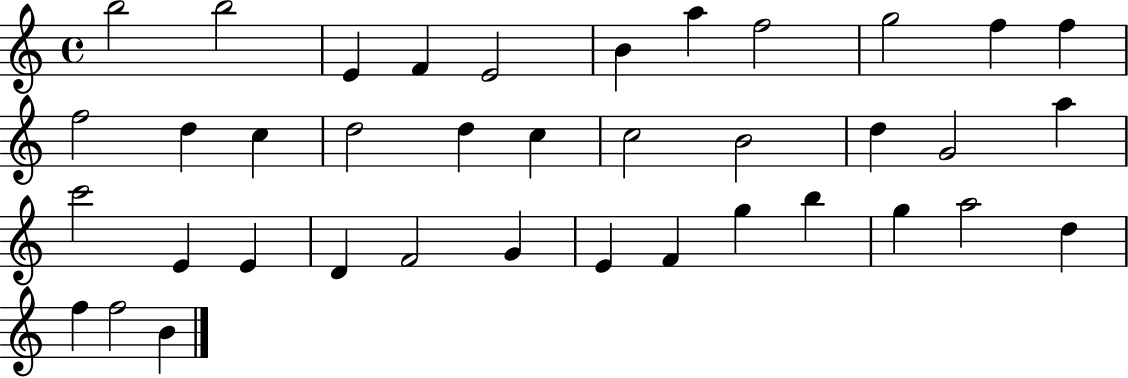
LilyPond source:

{
  \clef treble
  \time 4/4
  \defaultTimeSignature
  \key c \major
  b''2 b''2 | e'4 f'4 e'2 | b'4 a''4 f''2 | g''2 f''4 f''4 | \break f''2 d''4 c''4 | d''2 d''4 c''4 | c''2 b'2 | d''4 g'2 a''4 | \break c'''2 e'4 e'4 | d'4 f'2 g'4 | e'4 f'4 g''4 b''4 | g''4 a''2 d''4 | \break f''4 f''2 b'4 | \bar "|."
}